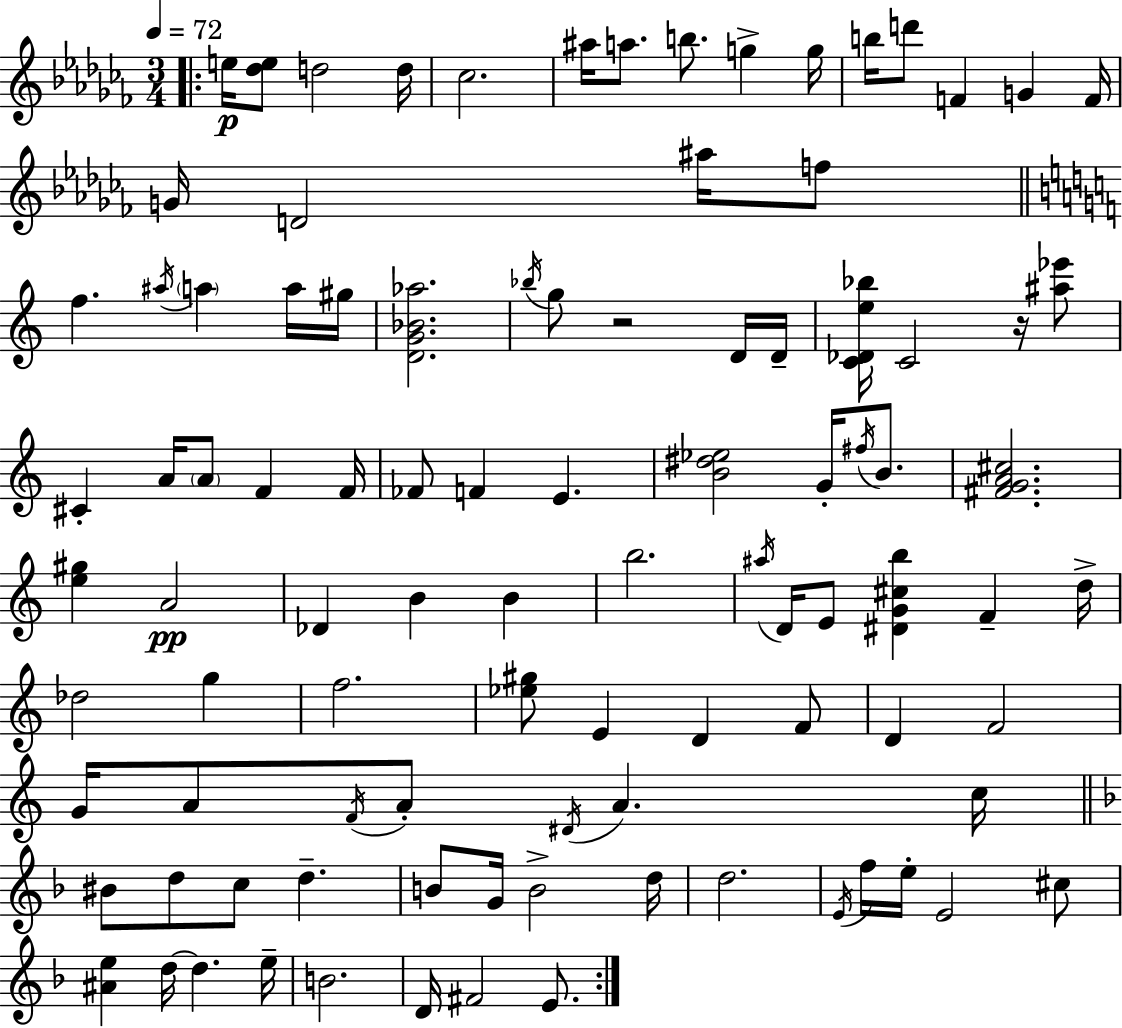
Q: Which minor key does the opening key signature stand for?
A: Ab minor